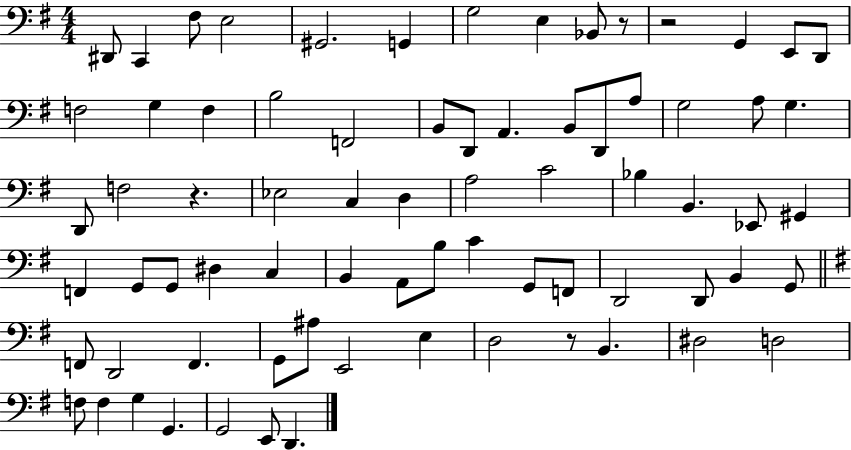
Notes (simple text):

D#2/e C2/q F#3/e E3/h G#2/h. G2/q G3/h E3/q Bb2/e R/e R/h G2/q E2/e D2/e F3/h G3/q F3/q B3/h F2/h B2/e D2/e A2/q. B2/e D2/e A3/e G3/h A3/e G3/q. D2/e F3/h R/q. Eb3/h C3/q D3/q A3/h C4/h Bb3/q B2/q. Eb2/e G#2/q F2/q G2/e G2/e D#3/q C3/q B2/q A2/e B3/e C4/q G2/e F2/e D2/h D2/e B2/q G2/e F2/e D2/h F2/q. G2/e A#3/e E2/h E3/q D3/h R/e B2/q. D#3/h D3/h F3/e F3/q G3/q G2/q. G2/h E2/e D2/q.